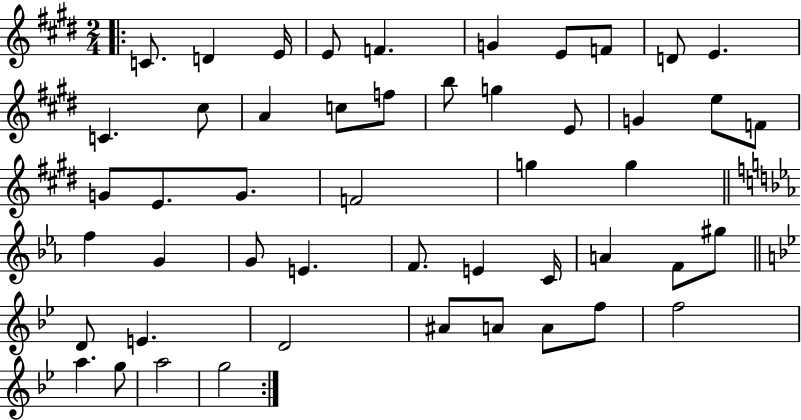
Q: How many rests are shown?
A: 0